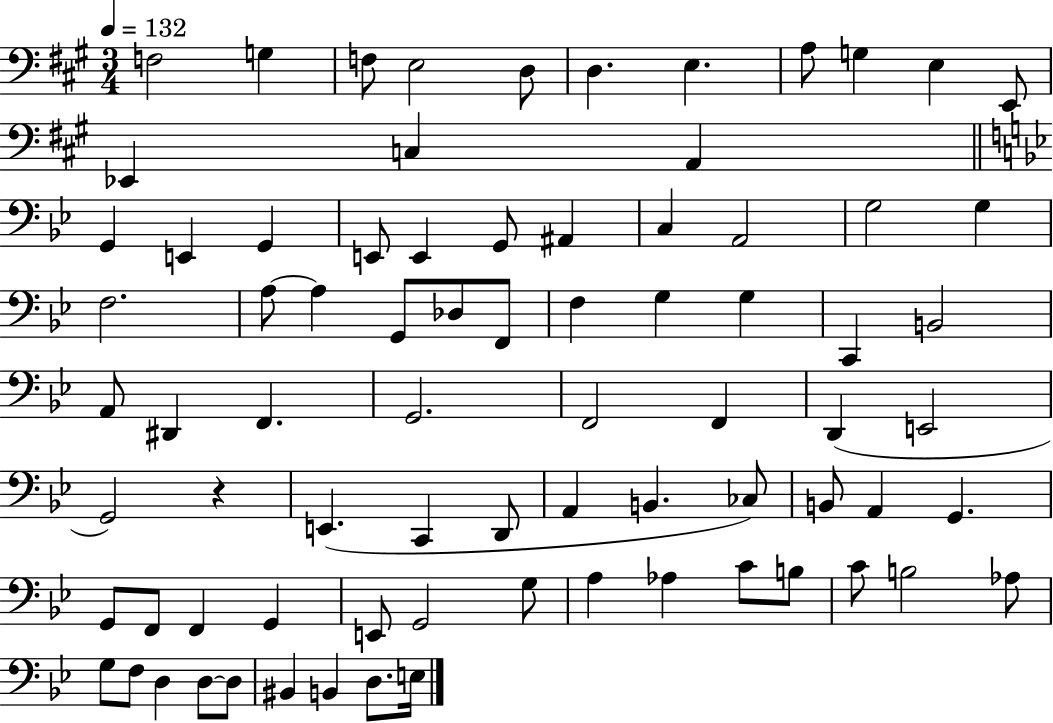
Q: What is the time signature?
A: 3/4